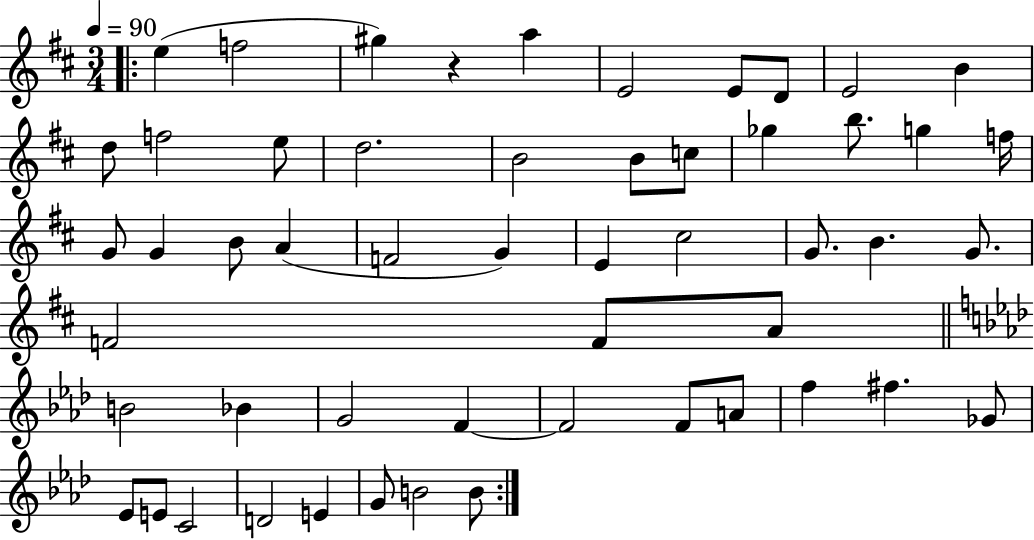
{
  \clef treble
  \numericTimeSignature
  \time 3/4
  \key d \major
  \tempo 4 = 90
  \repeat volta 2 { \bar ".|:" e''4( f''2 | gis''4) r4 a''4 | e'2 e'8 d'8 | e'2 b'4 | \break d''8 f''2 e''8 | d''2. | b'2 b'8 c''8 | ges''4 b''8. g''4 f''16 | \break g'8 g'4 b'8 a'4( | f'2 g'4) | e'4 cis''2 | g'8. b'4. g'8. | \break f'2 f'8 a'8 | \bar "||" \break \key aes \major b'2 bes'4 | g'2 f'4~ | f'2 f'8 a'8 | f''4 fis''4. ges'8 | \break ees'8 e'8 c'2 | d'2 e'4 | g'8 b'2 b'8 | }
}